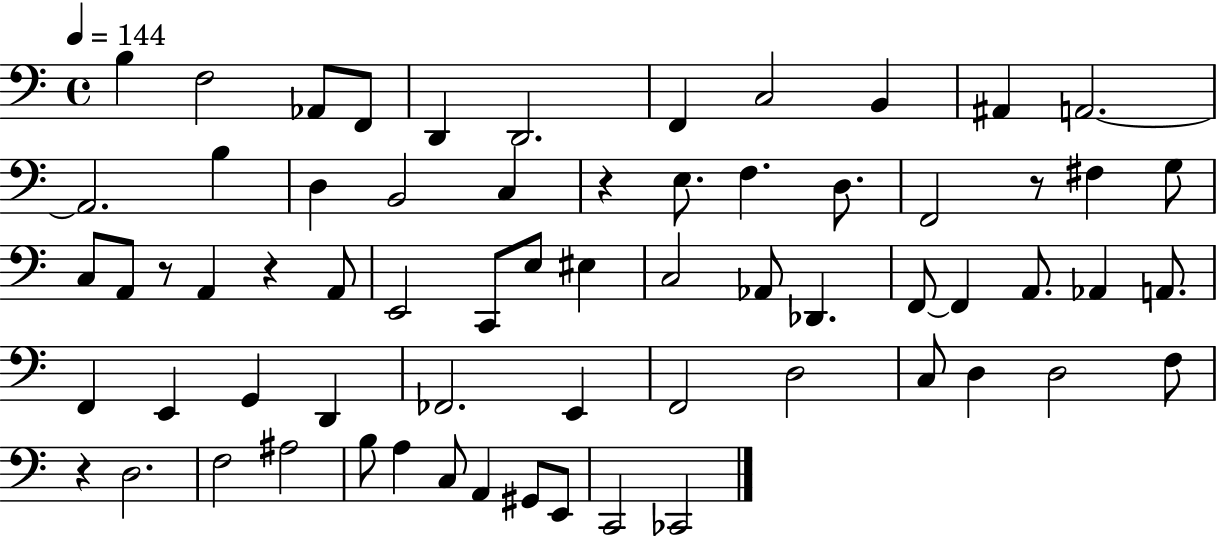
B3/q F3/h Ab2/e F2/e D2/q D2/h. F2/q C3/h B2/q A#2/q A2/h. A2/h. B3/q D3/q B2/h C3/q R/q E3/e. F3/q. D3/e. F2/h R/e F#3/q G3/e C3/e A2/e R/e A2/q R/q A2/e E2/h C2/e E3/e E#3/q C3/h Ab2/e Db2/q. F2/e F2/q A2/e. Ab2/q A2/e. F2/q E2/q G2/q D2/q Fb2/h. E2/q F2/h D3/h C3/e D3/q D3/h F3/e R/q D3/h. F3/h A#3/h B3/e A3/q C3/e A2/q G#2/e E2/e C2/h Cb2/h